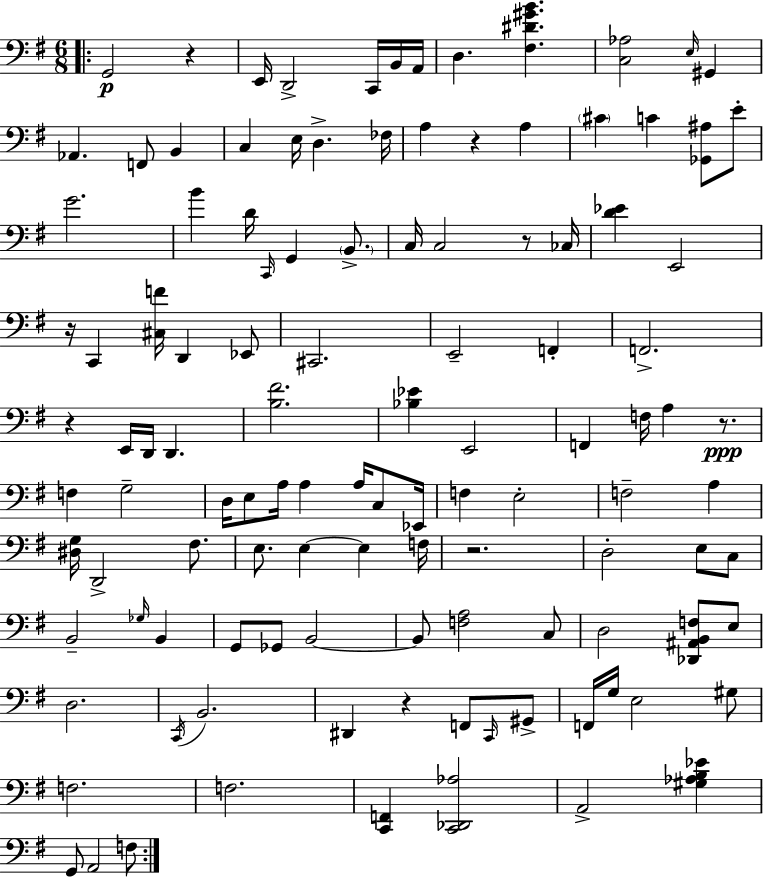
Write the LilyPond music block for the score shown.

{
  \clef bass
  \numericTimeSignature
  \time 6/8
  \key e \minor
  \repeat volta 2 { \bar ".|:" g,2\p r4 | e,16 d,2-> c,16 b,16 a,16 | d4. <fis dis' gis' b'>4. | <c aes>2 \grace { e16 } gis,4 | \break aes,4. f,8 b,4 | c4 e16 d4.-> fes16 | a4 r4 a4 | \parenthesize cis'4 c'4 <ges, ais>8 e'8-. | \break g'2. | b'4 d'16 \grace { c,16 } g,4 \parenthesize b,8.-> | c16 c2 r8 ces16 | <d' ees'>4 e,2 | \break r16 c,4 <cis f'>16 d,4 ees,8 | cis,2. | e,2-- f,4-. | f,2.-> | \break r4 e,16 d,16 d,4. | <b fis'>2. | <bes ees'>4 e,2 | f,4 f16 a4 r8.\ppp | \break f4 g2-- | d16 e8 a16 a4 a16 c8 ees,16 | f4 e2-. | f2-- a4 | \break <dis g>16 d,2-> fis8. | e8. e4~ e4 f16 | r2. | d2-. e8 c8 | \break b,2-- \grace { ges16 } b,4 | g,8 ges,8 b,2~ | b,8 <f a>2 c8 | d2 <des, ais, b, f>8 e8 | \break d2. | \acciaccatura { c,16 } b,2. | dis,4 r4 f,8 \grace { c,16 } gis,8-> | f,16 g16 e2 gis8 | \break f2. | f2. | <c, f,>4 <c, des, aes>2 | a,2-> <gis aes b ees'>4 | \break g,8 a,2 f8 | }
}